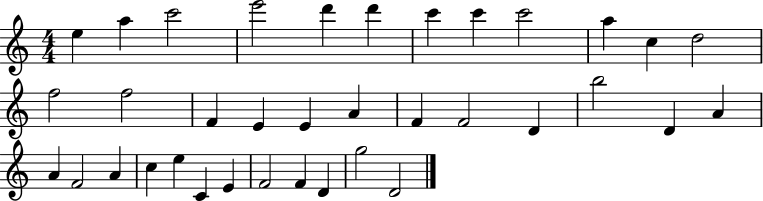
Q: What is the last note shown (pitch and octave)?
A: D4